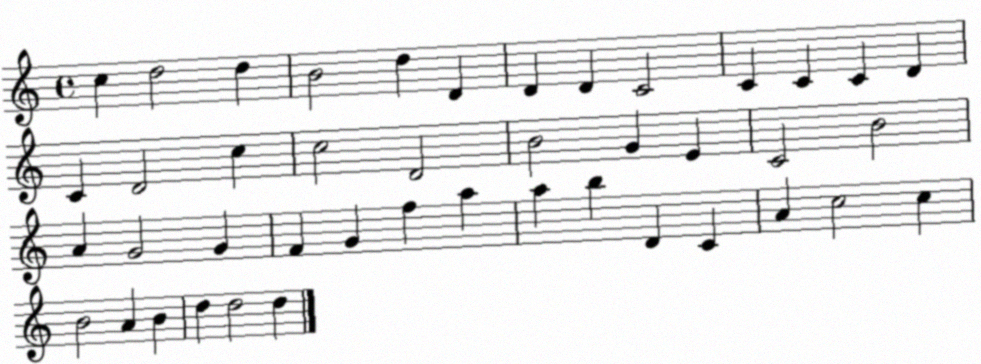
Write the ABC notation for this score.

X:1
T:
M:C
L:1/8
K:C
c2 d4 d2 | B4 d2 D2 | D2 D2 C4 | C2 C2 C2 D2 |
C2 D4 c2 | c4 D4 | B4 G2 E2 | C4 B4 |
A2 G4 G2 | F2 G2 f2 a2 | a2 b2 D2 C2 | A2 c4 c2 |
B4 A2 B2 | d2 d4 d2 |]